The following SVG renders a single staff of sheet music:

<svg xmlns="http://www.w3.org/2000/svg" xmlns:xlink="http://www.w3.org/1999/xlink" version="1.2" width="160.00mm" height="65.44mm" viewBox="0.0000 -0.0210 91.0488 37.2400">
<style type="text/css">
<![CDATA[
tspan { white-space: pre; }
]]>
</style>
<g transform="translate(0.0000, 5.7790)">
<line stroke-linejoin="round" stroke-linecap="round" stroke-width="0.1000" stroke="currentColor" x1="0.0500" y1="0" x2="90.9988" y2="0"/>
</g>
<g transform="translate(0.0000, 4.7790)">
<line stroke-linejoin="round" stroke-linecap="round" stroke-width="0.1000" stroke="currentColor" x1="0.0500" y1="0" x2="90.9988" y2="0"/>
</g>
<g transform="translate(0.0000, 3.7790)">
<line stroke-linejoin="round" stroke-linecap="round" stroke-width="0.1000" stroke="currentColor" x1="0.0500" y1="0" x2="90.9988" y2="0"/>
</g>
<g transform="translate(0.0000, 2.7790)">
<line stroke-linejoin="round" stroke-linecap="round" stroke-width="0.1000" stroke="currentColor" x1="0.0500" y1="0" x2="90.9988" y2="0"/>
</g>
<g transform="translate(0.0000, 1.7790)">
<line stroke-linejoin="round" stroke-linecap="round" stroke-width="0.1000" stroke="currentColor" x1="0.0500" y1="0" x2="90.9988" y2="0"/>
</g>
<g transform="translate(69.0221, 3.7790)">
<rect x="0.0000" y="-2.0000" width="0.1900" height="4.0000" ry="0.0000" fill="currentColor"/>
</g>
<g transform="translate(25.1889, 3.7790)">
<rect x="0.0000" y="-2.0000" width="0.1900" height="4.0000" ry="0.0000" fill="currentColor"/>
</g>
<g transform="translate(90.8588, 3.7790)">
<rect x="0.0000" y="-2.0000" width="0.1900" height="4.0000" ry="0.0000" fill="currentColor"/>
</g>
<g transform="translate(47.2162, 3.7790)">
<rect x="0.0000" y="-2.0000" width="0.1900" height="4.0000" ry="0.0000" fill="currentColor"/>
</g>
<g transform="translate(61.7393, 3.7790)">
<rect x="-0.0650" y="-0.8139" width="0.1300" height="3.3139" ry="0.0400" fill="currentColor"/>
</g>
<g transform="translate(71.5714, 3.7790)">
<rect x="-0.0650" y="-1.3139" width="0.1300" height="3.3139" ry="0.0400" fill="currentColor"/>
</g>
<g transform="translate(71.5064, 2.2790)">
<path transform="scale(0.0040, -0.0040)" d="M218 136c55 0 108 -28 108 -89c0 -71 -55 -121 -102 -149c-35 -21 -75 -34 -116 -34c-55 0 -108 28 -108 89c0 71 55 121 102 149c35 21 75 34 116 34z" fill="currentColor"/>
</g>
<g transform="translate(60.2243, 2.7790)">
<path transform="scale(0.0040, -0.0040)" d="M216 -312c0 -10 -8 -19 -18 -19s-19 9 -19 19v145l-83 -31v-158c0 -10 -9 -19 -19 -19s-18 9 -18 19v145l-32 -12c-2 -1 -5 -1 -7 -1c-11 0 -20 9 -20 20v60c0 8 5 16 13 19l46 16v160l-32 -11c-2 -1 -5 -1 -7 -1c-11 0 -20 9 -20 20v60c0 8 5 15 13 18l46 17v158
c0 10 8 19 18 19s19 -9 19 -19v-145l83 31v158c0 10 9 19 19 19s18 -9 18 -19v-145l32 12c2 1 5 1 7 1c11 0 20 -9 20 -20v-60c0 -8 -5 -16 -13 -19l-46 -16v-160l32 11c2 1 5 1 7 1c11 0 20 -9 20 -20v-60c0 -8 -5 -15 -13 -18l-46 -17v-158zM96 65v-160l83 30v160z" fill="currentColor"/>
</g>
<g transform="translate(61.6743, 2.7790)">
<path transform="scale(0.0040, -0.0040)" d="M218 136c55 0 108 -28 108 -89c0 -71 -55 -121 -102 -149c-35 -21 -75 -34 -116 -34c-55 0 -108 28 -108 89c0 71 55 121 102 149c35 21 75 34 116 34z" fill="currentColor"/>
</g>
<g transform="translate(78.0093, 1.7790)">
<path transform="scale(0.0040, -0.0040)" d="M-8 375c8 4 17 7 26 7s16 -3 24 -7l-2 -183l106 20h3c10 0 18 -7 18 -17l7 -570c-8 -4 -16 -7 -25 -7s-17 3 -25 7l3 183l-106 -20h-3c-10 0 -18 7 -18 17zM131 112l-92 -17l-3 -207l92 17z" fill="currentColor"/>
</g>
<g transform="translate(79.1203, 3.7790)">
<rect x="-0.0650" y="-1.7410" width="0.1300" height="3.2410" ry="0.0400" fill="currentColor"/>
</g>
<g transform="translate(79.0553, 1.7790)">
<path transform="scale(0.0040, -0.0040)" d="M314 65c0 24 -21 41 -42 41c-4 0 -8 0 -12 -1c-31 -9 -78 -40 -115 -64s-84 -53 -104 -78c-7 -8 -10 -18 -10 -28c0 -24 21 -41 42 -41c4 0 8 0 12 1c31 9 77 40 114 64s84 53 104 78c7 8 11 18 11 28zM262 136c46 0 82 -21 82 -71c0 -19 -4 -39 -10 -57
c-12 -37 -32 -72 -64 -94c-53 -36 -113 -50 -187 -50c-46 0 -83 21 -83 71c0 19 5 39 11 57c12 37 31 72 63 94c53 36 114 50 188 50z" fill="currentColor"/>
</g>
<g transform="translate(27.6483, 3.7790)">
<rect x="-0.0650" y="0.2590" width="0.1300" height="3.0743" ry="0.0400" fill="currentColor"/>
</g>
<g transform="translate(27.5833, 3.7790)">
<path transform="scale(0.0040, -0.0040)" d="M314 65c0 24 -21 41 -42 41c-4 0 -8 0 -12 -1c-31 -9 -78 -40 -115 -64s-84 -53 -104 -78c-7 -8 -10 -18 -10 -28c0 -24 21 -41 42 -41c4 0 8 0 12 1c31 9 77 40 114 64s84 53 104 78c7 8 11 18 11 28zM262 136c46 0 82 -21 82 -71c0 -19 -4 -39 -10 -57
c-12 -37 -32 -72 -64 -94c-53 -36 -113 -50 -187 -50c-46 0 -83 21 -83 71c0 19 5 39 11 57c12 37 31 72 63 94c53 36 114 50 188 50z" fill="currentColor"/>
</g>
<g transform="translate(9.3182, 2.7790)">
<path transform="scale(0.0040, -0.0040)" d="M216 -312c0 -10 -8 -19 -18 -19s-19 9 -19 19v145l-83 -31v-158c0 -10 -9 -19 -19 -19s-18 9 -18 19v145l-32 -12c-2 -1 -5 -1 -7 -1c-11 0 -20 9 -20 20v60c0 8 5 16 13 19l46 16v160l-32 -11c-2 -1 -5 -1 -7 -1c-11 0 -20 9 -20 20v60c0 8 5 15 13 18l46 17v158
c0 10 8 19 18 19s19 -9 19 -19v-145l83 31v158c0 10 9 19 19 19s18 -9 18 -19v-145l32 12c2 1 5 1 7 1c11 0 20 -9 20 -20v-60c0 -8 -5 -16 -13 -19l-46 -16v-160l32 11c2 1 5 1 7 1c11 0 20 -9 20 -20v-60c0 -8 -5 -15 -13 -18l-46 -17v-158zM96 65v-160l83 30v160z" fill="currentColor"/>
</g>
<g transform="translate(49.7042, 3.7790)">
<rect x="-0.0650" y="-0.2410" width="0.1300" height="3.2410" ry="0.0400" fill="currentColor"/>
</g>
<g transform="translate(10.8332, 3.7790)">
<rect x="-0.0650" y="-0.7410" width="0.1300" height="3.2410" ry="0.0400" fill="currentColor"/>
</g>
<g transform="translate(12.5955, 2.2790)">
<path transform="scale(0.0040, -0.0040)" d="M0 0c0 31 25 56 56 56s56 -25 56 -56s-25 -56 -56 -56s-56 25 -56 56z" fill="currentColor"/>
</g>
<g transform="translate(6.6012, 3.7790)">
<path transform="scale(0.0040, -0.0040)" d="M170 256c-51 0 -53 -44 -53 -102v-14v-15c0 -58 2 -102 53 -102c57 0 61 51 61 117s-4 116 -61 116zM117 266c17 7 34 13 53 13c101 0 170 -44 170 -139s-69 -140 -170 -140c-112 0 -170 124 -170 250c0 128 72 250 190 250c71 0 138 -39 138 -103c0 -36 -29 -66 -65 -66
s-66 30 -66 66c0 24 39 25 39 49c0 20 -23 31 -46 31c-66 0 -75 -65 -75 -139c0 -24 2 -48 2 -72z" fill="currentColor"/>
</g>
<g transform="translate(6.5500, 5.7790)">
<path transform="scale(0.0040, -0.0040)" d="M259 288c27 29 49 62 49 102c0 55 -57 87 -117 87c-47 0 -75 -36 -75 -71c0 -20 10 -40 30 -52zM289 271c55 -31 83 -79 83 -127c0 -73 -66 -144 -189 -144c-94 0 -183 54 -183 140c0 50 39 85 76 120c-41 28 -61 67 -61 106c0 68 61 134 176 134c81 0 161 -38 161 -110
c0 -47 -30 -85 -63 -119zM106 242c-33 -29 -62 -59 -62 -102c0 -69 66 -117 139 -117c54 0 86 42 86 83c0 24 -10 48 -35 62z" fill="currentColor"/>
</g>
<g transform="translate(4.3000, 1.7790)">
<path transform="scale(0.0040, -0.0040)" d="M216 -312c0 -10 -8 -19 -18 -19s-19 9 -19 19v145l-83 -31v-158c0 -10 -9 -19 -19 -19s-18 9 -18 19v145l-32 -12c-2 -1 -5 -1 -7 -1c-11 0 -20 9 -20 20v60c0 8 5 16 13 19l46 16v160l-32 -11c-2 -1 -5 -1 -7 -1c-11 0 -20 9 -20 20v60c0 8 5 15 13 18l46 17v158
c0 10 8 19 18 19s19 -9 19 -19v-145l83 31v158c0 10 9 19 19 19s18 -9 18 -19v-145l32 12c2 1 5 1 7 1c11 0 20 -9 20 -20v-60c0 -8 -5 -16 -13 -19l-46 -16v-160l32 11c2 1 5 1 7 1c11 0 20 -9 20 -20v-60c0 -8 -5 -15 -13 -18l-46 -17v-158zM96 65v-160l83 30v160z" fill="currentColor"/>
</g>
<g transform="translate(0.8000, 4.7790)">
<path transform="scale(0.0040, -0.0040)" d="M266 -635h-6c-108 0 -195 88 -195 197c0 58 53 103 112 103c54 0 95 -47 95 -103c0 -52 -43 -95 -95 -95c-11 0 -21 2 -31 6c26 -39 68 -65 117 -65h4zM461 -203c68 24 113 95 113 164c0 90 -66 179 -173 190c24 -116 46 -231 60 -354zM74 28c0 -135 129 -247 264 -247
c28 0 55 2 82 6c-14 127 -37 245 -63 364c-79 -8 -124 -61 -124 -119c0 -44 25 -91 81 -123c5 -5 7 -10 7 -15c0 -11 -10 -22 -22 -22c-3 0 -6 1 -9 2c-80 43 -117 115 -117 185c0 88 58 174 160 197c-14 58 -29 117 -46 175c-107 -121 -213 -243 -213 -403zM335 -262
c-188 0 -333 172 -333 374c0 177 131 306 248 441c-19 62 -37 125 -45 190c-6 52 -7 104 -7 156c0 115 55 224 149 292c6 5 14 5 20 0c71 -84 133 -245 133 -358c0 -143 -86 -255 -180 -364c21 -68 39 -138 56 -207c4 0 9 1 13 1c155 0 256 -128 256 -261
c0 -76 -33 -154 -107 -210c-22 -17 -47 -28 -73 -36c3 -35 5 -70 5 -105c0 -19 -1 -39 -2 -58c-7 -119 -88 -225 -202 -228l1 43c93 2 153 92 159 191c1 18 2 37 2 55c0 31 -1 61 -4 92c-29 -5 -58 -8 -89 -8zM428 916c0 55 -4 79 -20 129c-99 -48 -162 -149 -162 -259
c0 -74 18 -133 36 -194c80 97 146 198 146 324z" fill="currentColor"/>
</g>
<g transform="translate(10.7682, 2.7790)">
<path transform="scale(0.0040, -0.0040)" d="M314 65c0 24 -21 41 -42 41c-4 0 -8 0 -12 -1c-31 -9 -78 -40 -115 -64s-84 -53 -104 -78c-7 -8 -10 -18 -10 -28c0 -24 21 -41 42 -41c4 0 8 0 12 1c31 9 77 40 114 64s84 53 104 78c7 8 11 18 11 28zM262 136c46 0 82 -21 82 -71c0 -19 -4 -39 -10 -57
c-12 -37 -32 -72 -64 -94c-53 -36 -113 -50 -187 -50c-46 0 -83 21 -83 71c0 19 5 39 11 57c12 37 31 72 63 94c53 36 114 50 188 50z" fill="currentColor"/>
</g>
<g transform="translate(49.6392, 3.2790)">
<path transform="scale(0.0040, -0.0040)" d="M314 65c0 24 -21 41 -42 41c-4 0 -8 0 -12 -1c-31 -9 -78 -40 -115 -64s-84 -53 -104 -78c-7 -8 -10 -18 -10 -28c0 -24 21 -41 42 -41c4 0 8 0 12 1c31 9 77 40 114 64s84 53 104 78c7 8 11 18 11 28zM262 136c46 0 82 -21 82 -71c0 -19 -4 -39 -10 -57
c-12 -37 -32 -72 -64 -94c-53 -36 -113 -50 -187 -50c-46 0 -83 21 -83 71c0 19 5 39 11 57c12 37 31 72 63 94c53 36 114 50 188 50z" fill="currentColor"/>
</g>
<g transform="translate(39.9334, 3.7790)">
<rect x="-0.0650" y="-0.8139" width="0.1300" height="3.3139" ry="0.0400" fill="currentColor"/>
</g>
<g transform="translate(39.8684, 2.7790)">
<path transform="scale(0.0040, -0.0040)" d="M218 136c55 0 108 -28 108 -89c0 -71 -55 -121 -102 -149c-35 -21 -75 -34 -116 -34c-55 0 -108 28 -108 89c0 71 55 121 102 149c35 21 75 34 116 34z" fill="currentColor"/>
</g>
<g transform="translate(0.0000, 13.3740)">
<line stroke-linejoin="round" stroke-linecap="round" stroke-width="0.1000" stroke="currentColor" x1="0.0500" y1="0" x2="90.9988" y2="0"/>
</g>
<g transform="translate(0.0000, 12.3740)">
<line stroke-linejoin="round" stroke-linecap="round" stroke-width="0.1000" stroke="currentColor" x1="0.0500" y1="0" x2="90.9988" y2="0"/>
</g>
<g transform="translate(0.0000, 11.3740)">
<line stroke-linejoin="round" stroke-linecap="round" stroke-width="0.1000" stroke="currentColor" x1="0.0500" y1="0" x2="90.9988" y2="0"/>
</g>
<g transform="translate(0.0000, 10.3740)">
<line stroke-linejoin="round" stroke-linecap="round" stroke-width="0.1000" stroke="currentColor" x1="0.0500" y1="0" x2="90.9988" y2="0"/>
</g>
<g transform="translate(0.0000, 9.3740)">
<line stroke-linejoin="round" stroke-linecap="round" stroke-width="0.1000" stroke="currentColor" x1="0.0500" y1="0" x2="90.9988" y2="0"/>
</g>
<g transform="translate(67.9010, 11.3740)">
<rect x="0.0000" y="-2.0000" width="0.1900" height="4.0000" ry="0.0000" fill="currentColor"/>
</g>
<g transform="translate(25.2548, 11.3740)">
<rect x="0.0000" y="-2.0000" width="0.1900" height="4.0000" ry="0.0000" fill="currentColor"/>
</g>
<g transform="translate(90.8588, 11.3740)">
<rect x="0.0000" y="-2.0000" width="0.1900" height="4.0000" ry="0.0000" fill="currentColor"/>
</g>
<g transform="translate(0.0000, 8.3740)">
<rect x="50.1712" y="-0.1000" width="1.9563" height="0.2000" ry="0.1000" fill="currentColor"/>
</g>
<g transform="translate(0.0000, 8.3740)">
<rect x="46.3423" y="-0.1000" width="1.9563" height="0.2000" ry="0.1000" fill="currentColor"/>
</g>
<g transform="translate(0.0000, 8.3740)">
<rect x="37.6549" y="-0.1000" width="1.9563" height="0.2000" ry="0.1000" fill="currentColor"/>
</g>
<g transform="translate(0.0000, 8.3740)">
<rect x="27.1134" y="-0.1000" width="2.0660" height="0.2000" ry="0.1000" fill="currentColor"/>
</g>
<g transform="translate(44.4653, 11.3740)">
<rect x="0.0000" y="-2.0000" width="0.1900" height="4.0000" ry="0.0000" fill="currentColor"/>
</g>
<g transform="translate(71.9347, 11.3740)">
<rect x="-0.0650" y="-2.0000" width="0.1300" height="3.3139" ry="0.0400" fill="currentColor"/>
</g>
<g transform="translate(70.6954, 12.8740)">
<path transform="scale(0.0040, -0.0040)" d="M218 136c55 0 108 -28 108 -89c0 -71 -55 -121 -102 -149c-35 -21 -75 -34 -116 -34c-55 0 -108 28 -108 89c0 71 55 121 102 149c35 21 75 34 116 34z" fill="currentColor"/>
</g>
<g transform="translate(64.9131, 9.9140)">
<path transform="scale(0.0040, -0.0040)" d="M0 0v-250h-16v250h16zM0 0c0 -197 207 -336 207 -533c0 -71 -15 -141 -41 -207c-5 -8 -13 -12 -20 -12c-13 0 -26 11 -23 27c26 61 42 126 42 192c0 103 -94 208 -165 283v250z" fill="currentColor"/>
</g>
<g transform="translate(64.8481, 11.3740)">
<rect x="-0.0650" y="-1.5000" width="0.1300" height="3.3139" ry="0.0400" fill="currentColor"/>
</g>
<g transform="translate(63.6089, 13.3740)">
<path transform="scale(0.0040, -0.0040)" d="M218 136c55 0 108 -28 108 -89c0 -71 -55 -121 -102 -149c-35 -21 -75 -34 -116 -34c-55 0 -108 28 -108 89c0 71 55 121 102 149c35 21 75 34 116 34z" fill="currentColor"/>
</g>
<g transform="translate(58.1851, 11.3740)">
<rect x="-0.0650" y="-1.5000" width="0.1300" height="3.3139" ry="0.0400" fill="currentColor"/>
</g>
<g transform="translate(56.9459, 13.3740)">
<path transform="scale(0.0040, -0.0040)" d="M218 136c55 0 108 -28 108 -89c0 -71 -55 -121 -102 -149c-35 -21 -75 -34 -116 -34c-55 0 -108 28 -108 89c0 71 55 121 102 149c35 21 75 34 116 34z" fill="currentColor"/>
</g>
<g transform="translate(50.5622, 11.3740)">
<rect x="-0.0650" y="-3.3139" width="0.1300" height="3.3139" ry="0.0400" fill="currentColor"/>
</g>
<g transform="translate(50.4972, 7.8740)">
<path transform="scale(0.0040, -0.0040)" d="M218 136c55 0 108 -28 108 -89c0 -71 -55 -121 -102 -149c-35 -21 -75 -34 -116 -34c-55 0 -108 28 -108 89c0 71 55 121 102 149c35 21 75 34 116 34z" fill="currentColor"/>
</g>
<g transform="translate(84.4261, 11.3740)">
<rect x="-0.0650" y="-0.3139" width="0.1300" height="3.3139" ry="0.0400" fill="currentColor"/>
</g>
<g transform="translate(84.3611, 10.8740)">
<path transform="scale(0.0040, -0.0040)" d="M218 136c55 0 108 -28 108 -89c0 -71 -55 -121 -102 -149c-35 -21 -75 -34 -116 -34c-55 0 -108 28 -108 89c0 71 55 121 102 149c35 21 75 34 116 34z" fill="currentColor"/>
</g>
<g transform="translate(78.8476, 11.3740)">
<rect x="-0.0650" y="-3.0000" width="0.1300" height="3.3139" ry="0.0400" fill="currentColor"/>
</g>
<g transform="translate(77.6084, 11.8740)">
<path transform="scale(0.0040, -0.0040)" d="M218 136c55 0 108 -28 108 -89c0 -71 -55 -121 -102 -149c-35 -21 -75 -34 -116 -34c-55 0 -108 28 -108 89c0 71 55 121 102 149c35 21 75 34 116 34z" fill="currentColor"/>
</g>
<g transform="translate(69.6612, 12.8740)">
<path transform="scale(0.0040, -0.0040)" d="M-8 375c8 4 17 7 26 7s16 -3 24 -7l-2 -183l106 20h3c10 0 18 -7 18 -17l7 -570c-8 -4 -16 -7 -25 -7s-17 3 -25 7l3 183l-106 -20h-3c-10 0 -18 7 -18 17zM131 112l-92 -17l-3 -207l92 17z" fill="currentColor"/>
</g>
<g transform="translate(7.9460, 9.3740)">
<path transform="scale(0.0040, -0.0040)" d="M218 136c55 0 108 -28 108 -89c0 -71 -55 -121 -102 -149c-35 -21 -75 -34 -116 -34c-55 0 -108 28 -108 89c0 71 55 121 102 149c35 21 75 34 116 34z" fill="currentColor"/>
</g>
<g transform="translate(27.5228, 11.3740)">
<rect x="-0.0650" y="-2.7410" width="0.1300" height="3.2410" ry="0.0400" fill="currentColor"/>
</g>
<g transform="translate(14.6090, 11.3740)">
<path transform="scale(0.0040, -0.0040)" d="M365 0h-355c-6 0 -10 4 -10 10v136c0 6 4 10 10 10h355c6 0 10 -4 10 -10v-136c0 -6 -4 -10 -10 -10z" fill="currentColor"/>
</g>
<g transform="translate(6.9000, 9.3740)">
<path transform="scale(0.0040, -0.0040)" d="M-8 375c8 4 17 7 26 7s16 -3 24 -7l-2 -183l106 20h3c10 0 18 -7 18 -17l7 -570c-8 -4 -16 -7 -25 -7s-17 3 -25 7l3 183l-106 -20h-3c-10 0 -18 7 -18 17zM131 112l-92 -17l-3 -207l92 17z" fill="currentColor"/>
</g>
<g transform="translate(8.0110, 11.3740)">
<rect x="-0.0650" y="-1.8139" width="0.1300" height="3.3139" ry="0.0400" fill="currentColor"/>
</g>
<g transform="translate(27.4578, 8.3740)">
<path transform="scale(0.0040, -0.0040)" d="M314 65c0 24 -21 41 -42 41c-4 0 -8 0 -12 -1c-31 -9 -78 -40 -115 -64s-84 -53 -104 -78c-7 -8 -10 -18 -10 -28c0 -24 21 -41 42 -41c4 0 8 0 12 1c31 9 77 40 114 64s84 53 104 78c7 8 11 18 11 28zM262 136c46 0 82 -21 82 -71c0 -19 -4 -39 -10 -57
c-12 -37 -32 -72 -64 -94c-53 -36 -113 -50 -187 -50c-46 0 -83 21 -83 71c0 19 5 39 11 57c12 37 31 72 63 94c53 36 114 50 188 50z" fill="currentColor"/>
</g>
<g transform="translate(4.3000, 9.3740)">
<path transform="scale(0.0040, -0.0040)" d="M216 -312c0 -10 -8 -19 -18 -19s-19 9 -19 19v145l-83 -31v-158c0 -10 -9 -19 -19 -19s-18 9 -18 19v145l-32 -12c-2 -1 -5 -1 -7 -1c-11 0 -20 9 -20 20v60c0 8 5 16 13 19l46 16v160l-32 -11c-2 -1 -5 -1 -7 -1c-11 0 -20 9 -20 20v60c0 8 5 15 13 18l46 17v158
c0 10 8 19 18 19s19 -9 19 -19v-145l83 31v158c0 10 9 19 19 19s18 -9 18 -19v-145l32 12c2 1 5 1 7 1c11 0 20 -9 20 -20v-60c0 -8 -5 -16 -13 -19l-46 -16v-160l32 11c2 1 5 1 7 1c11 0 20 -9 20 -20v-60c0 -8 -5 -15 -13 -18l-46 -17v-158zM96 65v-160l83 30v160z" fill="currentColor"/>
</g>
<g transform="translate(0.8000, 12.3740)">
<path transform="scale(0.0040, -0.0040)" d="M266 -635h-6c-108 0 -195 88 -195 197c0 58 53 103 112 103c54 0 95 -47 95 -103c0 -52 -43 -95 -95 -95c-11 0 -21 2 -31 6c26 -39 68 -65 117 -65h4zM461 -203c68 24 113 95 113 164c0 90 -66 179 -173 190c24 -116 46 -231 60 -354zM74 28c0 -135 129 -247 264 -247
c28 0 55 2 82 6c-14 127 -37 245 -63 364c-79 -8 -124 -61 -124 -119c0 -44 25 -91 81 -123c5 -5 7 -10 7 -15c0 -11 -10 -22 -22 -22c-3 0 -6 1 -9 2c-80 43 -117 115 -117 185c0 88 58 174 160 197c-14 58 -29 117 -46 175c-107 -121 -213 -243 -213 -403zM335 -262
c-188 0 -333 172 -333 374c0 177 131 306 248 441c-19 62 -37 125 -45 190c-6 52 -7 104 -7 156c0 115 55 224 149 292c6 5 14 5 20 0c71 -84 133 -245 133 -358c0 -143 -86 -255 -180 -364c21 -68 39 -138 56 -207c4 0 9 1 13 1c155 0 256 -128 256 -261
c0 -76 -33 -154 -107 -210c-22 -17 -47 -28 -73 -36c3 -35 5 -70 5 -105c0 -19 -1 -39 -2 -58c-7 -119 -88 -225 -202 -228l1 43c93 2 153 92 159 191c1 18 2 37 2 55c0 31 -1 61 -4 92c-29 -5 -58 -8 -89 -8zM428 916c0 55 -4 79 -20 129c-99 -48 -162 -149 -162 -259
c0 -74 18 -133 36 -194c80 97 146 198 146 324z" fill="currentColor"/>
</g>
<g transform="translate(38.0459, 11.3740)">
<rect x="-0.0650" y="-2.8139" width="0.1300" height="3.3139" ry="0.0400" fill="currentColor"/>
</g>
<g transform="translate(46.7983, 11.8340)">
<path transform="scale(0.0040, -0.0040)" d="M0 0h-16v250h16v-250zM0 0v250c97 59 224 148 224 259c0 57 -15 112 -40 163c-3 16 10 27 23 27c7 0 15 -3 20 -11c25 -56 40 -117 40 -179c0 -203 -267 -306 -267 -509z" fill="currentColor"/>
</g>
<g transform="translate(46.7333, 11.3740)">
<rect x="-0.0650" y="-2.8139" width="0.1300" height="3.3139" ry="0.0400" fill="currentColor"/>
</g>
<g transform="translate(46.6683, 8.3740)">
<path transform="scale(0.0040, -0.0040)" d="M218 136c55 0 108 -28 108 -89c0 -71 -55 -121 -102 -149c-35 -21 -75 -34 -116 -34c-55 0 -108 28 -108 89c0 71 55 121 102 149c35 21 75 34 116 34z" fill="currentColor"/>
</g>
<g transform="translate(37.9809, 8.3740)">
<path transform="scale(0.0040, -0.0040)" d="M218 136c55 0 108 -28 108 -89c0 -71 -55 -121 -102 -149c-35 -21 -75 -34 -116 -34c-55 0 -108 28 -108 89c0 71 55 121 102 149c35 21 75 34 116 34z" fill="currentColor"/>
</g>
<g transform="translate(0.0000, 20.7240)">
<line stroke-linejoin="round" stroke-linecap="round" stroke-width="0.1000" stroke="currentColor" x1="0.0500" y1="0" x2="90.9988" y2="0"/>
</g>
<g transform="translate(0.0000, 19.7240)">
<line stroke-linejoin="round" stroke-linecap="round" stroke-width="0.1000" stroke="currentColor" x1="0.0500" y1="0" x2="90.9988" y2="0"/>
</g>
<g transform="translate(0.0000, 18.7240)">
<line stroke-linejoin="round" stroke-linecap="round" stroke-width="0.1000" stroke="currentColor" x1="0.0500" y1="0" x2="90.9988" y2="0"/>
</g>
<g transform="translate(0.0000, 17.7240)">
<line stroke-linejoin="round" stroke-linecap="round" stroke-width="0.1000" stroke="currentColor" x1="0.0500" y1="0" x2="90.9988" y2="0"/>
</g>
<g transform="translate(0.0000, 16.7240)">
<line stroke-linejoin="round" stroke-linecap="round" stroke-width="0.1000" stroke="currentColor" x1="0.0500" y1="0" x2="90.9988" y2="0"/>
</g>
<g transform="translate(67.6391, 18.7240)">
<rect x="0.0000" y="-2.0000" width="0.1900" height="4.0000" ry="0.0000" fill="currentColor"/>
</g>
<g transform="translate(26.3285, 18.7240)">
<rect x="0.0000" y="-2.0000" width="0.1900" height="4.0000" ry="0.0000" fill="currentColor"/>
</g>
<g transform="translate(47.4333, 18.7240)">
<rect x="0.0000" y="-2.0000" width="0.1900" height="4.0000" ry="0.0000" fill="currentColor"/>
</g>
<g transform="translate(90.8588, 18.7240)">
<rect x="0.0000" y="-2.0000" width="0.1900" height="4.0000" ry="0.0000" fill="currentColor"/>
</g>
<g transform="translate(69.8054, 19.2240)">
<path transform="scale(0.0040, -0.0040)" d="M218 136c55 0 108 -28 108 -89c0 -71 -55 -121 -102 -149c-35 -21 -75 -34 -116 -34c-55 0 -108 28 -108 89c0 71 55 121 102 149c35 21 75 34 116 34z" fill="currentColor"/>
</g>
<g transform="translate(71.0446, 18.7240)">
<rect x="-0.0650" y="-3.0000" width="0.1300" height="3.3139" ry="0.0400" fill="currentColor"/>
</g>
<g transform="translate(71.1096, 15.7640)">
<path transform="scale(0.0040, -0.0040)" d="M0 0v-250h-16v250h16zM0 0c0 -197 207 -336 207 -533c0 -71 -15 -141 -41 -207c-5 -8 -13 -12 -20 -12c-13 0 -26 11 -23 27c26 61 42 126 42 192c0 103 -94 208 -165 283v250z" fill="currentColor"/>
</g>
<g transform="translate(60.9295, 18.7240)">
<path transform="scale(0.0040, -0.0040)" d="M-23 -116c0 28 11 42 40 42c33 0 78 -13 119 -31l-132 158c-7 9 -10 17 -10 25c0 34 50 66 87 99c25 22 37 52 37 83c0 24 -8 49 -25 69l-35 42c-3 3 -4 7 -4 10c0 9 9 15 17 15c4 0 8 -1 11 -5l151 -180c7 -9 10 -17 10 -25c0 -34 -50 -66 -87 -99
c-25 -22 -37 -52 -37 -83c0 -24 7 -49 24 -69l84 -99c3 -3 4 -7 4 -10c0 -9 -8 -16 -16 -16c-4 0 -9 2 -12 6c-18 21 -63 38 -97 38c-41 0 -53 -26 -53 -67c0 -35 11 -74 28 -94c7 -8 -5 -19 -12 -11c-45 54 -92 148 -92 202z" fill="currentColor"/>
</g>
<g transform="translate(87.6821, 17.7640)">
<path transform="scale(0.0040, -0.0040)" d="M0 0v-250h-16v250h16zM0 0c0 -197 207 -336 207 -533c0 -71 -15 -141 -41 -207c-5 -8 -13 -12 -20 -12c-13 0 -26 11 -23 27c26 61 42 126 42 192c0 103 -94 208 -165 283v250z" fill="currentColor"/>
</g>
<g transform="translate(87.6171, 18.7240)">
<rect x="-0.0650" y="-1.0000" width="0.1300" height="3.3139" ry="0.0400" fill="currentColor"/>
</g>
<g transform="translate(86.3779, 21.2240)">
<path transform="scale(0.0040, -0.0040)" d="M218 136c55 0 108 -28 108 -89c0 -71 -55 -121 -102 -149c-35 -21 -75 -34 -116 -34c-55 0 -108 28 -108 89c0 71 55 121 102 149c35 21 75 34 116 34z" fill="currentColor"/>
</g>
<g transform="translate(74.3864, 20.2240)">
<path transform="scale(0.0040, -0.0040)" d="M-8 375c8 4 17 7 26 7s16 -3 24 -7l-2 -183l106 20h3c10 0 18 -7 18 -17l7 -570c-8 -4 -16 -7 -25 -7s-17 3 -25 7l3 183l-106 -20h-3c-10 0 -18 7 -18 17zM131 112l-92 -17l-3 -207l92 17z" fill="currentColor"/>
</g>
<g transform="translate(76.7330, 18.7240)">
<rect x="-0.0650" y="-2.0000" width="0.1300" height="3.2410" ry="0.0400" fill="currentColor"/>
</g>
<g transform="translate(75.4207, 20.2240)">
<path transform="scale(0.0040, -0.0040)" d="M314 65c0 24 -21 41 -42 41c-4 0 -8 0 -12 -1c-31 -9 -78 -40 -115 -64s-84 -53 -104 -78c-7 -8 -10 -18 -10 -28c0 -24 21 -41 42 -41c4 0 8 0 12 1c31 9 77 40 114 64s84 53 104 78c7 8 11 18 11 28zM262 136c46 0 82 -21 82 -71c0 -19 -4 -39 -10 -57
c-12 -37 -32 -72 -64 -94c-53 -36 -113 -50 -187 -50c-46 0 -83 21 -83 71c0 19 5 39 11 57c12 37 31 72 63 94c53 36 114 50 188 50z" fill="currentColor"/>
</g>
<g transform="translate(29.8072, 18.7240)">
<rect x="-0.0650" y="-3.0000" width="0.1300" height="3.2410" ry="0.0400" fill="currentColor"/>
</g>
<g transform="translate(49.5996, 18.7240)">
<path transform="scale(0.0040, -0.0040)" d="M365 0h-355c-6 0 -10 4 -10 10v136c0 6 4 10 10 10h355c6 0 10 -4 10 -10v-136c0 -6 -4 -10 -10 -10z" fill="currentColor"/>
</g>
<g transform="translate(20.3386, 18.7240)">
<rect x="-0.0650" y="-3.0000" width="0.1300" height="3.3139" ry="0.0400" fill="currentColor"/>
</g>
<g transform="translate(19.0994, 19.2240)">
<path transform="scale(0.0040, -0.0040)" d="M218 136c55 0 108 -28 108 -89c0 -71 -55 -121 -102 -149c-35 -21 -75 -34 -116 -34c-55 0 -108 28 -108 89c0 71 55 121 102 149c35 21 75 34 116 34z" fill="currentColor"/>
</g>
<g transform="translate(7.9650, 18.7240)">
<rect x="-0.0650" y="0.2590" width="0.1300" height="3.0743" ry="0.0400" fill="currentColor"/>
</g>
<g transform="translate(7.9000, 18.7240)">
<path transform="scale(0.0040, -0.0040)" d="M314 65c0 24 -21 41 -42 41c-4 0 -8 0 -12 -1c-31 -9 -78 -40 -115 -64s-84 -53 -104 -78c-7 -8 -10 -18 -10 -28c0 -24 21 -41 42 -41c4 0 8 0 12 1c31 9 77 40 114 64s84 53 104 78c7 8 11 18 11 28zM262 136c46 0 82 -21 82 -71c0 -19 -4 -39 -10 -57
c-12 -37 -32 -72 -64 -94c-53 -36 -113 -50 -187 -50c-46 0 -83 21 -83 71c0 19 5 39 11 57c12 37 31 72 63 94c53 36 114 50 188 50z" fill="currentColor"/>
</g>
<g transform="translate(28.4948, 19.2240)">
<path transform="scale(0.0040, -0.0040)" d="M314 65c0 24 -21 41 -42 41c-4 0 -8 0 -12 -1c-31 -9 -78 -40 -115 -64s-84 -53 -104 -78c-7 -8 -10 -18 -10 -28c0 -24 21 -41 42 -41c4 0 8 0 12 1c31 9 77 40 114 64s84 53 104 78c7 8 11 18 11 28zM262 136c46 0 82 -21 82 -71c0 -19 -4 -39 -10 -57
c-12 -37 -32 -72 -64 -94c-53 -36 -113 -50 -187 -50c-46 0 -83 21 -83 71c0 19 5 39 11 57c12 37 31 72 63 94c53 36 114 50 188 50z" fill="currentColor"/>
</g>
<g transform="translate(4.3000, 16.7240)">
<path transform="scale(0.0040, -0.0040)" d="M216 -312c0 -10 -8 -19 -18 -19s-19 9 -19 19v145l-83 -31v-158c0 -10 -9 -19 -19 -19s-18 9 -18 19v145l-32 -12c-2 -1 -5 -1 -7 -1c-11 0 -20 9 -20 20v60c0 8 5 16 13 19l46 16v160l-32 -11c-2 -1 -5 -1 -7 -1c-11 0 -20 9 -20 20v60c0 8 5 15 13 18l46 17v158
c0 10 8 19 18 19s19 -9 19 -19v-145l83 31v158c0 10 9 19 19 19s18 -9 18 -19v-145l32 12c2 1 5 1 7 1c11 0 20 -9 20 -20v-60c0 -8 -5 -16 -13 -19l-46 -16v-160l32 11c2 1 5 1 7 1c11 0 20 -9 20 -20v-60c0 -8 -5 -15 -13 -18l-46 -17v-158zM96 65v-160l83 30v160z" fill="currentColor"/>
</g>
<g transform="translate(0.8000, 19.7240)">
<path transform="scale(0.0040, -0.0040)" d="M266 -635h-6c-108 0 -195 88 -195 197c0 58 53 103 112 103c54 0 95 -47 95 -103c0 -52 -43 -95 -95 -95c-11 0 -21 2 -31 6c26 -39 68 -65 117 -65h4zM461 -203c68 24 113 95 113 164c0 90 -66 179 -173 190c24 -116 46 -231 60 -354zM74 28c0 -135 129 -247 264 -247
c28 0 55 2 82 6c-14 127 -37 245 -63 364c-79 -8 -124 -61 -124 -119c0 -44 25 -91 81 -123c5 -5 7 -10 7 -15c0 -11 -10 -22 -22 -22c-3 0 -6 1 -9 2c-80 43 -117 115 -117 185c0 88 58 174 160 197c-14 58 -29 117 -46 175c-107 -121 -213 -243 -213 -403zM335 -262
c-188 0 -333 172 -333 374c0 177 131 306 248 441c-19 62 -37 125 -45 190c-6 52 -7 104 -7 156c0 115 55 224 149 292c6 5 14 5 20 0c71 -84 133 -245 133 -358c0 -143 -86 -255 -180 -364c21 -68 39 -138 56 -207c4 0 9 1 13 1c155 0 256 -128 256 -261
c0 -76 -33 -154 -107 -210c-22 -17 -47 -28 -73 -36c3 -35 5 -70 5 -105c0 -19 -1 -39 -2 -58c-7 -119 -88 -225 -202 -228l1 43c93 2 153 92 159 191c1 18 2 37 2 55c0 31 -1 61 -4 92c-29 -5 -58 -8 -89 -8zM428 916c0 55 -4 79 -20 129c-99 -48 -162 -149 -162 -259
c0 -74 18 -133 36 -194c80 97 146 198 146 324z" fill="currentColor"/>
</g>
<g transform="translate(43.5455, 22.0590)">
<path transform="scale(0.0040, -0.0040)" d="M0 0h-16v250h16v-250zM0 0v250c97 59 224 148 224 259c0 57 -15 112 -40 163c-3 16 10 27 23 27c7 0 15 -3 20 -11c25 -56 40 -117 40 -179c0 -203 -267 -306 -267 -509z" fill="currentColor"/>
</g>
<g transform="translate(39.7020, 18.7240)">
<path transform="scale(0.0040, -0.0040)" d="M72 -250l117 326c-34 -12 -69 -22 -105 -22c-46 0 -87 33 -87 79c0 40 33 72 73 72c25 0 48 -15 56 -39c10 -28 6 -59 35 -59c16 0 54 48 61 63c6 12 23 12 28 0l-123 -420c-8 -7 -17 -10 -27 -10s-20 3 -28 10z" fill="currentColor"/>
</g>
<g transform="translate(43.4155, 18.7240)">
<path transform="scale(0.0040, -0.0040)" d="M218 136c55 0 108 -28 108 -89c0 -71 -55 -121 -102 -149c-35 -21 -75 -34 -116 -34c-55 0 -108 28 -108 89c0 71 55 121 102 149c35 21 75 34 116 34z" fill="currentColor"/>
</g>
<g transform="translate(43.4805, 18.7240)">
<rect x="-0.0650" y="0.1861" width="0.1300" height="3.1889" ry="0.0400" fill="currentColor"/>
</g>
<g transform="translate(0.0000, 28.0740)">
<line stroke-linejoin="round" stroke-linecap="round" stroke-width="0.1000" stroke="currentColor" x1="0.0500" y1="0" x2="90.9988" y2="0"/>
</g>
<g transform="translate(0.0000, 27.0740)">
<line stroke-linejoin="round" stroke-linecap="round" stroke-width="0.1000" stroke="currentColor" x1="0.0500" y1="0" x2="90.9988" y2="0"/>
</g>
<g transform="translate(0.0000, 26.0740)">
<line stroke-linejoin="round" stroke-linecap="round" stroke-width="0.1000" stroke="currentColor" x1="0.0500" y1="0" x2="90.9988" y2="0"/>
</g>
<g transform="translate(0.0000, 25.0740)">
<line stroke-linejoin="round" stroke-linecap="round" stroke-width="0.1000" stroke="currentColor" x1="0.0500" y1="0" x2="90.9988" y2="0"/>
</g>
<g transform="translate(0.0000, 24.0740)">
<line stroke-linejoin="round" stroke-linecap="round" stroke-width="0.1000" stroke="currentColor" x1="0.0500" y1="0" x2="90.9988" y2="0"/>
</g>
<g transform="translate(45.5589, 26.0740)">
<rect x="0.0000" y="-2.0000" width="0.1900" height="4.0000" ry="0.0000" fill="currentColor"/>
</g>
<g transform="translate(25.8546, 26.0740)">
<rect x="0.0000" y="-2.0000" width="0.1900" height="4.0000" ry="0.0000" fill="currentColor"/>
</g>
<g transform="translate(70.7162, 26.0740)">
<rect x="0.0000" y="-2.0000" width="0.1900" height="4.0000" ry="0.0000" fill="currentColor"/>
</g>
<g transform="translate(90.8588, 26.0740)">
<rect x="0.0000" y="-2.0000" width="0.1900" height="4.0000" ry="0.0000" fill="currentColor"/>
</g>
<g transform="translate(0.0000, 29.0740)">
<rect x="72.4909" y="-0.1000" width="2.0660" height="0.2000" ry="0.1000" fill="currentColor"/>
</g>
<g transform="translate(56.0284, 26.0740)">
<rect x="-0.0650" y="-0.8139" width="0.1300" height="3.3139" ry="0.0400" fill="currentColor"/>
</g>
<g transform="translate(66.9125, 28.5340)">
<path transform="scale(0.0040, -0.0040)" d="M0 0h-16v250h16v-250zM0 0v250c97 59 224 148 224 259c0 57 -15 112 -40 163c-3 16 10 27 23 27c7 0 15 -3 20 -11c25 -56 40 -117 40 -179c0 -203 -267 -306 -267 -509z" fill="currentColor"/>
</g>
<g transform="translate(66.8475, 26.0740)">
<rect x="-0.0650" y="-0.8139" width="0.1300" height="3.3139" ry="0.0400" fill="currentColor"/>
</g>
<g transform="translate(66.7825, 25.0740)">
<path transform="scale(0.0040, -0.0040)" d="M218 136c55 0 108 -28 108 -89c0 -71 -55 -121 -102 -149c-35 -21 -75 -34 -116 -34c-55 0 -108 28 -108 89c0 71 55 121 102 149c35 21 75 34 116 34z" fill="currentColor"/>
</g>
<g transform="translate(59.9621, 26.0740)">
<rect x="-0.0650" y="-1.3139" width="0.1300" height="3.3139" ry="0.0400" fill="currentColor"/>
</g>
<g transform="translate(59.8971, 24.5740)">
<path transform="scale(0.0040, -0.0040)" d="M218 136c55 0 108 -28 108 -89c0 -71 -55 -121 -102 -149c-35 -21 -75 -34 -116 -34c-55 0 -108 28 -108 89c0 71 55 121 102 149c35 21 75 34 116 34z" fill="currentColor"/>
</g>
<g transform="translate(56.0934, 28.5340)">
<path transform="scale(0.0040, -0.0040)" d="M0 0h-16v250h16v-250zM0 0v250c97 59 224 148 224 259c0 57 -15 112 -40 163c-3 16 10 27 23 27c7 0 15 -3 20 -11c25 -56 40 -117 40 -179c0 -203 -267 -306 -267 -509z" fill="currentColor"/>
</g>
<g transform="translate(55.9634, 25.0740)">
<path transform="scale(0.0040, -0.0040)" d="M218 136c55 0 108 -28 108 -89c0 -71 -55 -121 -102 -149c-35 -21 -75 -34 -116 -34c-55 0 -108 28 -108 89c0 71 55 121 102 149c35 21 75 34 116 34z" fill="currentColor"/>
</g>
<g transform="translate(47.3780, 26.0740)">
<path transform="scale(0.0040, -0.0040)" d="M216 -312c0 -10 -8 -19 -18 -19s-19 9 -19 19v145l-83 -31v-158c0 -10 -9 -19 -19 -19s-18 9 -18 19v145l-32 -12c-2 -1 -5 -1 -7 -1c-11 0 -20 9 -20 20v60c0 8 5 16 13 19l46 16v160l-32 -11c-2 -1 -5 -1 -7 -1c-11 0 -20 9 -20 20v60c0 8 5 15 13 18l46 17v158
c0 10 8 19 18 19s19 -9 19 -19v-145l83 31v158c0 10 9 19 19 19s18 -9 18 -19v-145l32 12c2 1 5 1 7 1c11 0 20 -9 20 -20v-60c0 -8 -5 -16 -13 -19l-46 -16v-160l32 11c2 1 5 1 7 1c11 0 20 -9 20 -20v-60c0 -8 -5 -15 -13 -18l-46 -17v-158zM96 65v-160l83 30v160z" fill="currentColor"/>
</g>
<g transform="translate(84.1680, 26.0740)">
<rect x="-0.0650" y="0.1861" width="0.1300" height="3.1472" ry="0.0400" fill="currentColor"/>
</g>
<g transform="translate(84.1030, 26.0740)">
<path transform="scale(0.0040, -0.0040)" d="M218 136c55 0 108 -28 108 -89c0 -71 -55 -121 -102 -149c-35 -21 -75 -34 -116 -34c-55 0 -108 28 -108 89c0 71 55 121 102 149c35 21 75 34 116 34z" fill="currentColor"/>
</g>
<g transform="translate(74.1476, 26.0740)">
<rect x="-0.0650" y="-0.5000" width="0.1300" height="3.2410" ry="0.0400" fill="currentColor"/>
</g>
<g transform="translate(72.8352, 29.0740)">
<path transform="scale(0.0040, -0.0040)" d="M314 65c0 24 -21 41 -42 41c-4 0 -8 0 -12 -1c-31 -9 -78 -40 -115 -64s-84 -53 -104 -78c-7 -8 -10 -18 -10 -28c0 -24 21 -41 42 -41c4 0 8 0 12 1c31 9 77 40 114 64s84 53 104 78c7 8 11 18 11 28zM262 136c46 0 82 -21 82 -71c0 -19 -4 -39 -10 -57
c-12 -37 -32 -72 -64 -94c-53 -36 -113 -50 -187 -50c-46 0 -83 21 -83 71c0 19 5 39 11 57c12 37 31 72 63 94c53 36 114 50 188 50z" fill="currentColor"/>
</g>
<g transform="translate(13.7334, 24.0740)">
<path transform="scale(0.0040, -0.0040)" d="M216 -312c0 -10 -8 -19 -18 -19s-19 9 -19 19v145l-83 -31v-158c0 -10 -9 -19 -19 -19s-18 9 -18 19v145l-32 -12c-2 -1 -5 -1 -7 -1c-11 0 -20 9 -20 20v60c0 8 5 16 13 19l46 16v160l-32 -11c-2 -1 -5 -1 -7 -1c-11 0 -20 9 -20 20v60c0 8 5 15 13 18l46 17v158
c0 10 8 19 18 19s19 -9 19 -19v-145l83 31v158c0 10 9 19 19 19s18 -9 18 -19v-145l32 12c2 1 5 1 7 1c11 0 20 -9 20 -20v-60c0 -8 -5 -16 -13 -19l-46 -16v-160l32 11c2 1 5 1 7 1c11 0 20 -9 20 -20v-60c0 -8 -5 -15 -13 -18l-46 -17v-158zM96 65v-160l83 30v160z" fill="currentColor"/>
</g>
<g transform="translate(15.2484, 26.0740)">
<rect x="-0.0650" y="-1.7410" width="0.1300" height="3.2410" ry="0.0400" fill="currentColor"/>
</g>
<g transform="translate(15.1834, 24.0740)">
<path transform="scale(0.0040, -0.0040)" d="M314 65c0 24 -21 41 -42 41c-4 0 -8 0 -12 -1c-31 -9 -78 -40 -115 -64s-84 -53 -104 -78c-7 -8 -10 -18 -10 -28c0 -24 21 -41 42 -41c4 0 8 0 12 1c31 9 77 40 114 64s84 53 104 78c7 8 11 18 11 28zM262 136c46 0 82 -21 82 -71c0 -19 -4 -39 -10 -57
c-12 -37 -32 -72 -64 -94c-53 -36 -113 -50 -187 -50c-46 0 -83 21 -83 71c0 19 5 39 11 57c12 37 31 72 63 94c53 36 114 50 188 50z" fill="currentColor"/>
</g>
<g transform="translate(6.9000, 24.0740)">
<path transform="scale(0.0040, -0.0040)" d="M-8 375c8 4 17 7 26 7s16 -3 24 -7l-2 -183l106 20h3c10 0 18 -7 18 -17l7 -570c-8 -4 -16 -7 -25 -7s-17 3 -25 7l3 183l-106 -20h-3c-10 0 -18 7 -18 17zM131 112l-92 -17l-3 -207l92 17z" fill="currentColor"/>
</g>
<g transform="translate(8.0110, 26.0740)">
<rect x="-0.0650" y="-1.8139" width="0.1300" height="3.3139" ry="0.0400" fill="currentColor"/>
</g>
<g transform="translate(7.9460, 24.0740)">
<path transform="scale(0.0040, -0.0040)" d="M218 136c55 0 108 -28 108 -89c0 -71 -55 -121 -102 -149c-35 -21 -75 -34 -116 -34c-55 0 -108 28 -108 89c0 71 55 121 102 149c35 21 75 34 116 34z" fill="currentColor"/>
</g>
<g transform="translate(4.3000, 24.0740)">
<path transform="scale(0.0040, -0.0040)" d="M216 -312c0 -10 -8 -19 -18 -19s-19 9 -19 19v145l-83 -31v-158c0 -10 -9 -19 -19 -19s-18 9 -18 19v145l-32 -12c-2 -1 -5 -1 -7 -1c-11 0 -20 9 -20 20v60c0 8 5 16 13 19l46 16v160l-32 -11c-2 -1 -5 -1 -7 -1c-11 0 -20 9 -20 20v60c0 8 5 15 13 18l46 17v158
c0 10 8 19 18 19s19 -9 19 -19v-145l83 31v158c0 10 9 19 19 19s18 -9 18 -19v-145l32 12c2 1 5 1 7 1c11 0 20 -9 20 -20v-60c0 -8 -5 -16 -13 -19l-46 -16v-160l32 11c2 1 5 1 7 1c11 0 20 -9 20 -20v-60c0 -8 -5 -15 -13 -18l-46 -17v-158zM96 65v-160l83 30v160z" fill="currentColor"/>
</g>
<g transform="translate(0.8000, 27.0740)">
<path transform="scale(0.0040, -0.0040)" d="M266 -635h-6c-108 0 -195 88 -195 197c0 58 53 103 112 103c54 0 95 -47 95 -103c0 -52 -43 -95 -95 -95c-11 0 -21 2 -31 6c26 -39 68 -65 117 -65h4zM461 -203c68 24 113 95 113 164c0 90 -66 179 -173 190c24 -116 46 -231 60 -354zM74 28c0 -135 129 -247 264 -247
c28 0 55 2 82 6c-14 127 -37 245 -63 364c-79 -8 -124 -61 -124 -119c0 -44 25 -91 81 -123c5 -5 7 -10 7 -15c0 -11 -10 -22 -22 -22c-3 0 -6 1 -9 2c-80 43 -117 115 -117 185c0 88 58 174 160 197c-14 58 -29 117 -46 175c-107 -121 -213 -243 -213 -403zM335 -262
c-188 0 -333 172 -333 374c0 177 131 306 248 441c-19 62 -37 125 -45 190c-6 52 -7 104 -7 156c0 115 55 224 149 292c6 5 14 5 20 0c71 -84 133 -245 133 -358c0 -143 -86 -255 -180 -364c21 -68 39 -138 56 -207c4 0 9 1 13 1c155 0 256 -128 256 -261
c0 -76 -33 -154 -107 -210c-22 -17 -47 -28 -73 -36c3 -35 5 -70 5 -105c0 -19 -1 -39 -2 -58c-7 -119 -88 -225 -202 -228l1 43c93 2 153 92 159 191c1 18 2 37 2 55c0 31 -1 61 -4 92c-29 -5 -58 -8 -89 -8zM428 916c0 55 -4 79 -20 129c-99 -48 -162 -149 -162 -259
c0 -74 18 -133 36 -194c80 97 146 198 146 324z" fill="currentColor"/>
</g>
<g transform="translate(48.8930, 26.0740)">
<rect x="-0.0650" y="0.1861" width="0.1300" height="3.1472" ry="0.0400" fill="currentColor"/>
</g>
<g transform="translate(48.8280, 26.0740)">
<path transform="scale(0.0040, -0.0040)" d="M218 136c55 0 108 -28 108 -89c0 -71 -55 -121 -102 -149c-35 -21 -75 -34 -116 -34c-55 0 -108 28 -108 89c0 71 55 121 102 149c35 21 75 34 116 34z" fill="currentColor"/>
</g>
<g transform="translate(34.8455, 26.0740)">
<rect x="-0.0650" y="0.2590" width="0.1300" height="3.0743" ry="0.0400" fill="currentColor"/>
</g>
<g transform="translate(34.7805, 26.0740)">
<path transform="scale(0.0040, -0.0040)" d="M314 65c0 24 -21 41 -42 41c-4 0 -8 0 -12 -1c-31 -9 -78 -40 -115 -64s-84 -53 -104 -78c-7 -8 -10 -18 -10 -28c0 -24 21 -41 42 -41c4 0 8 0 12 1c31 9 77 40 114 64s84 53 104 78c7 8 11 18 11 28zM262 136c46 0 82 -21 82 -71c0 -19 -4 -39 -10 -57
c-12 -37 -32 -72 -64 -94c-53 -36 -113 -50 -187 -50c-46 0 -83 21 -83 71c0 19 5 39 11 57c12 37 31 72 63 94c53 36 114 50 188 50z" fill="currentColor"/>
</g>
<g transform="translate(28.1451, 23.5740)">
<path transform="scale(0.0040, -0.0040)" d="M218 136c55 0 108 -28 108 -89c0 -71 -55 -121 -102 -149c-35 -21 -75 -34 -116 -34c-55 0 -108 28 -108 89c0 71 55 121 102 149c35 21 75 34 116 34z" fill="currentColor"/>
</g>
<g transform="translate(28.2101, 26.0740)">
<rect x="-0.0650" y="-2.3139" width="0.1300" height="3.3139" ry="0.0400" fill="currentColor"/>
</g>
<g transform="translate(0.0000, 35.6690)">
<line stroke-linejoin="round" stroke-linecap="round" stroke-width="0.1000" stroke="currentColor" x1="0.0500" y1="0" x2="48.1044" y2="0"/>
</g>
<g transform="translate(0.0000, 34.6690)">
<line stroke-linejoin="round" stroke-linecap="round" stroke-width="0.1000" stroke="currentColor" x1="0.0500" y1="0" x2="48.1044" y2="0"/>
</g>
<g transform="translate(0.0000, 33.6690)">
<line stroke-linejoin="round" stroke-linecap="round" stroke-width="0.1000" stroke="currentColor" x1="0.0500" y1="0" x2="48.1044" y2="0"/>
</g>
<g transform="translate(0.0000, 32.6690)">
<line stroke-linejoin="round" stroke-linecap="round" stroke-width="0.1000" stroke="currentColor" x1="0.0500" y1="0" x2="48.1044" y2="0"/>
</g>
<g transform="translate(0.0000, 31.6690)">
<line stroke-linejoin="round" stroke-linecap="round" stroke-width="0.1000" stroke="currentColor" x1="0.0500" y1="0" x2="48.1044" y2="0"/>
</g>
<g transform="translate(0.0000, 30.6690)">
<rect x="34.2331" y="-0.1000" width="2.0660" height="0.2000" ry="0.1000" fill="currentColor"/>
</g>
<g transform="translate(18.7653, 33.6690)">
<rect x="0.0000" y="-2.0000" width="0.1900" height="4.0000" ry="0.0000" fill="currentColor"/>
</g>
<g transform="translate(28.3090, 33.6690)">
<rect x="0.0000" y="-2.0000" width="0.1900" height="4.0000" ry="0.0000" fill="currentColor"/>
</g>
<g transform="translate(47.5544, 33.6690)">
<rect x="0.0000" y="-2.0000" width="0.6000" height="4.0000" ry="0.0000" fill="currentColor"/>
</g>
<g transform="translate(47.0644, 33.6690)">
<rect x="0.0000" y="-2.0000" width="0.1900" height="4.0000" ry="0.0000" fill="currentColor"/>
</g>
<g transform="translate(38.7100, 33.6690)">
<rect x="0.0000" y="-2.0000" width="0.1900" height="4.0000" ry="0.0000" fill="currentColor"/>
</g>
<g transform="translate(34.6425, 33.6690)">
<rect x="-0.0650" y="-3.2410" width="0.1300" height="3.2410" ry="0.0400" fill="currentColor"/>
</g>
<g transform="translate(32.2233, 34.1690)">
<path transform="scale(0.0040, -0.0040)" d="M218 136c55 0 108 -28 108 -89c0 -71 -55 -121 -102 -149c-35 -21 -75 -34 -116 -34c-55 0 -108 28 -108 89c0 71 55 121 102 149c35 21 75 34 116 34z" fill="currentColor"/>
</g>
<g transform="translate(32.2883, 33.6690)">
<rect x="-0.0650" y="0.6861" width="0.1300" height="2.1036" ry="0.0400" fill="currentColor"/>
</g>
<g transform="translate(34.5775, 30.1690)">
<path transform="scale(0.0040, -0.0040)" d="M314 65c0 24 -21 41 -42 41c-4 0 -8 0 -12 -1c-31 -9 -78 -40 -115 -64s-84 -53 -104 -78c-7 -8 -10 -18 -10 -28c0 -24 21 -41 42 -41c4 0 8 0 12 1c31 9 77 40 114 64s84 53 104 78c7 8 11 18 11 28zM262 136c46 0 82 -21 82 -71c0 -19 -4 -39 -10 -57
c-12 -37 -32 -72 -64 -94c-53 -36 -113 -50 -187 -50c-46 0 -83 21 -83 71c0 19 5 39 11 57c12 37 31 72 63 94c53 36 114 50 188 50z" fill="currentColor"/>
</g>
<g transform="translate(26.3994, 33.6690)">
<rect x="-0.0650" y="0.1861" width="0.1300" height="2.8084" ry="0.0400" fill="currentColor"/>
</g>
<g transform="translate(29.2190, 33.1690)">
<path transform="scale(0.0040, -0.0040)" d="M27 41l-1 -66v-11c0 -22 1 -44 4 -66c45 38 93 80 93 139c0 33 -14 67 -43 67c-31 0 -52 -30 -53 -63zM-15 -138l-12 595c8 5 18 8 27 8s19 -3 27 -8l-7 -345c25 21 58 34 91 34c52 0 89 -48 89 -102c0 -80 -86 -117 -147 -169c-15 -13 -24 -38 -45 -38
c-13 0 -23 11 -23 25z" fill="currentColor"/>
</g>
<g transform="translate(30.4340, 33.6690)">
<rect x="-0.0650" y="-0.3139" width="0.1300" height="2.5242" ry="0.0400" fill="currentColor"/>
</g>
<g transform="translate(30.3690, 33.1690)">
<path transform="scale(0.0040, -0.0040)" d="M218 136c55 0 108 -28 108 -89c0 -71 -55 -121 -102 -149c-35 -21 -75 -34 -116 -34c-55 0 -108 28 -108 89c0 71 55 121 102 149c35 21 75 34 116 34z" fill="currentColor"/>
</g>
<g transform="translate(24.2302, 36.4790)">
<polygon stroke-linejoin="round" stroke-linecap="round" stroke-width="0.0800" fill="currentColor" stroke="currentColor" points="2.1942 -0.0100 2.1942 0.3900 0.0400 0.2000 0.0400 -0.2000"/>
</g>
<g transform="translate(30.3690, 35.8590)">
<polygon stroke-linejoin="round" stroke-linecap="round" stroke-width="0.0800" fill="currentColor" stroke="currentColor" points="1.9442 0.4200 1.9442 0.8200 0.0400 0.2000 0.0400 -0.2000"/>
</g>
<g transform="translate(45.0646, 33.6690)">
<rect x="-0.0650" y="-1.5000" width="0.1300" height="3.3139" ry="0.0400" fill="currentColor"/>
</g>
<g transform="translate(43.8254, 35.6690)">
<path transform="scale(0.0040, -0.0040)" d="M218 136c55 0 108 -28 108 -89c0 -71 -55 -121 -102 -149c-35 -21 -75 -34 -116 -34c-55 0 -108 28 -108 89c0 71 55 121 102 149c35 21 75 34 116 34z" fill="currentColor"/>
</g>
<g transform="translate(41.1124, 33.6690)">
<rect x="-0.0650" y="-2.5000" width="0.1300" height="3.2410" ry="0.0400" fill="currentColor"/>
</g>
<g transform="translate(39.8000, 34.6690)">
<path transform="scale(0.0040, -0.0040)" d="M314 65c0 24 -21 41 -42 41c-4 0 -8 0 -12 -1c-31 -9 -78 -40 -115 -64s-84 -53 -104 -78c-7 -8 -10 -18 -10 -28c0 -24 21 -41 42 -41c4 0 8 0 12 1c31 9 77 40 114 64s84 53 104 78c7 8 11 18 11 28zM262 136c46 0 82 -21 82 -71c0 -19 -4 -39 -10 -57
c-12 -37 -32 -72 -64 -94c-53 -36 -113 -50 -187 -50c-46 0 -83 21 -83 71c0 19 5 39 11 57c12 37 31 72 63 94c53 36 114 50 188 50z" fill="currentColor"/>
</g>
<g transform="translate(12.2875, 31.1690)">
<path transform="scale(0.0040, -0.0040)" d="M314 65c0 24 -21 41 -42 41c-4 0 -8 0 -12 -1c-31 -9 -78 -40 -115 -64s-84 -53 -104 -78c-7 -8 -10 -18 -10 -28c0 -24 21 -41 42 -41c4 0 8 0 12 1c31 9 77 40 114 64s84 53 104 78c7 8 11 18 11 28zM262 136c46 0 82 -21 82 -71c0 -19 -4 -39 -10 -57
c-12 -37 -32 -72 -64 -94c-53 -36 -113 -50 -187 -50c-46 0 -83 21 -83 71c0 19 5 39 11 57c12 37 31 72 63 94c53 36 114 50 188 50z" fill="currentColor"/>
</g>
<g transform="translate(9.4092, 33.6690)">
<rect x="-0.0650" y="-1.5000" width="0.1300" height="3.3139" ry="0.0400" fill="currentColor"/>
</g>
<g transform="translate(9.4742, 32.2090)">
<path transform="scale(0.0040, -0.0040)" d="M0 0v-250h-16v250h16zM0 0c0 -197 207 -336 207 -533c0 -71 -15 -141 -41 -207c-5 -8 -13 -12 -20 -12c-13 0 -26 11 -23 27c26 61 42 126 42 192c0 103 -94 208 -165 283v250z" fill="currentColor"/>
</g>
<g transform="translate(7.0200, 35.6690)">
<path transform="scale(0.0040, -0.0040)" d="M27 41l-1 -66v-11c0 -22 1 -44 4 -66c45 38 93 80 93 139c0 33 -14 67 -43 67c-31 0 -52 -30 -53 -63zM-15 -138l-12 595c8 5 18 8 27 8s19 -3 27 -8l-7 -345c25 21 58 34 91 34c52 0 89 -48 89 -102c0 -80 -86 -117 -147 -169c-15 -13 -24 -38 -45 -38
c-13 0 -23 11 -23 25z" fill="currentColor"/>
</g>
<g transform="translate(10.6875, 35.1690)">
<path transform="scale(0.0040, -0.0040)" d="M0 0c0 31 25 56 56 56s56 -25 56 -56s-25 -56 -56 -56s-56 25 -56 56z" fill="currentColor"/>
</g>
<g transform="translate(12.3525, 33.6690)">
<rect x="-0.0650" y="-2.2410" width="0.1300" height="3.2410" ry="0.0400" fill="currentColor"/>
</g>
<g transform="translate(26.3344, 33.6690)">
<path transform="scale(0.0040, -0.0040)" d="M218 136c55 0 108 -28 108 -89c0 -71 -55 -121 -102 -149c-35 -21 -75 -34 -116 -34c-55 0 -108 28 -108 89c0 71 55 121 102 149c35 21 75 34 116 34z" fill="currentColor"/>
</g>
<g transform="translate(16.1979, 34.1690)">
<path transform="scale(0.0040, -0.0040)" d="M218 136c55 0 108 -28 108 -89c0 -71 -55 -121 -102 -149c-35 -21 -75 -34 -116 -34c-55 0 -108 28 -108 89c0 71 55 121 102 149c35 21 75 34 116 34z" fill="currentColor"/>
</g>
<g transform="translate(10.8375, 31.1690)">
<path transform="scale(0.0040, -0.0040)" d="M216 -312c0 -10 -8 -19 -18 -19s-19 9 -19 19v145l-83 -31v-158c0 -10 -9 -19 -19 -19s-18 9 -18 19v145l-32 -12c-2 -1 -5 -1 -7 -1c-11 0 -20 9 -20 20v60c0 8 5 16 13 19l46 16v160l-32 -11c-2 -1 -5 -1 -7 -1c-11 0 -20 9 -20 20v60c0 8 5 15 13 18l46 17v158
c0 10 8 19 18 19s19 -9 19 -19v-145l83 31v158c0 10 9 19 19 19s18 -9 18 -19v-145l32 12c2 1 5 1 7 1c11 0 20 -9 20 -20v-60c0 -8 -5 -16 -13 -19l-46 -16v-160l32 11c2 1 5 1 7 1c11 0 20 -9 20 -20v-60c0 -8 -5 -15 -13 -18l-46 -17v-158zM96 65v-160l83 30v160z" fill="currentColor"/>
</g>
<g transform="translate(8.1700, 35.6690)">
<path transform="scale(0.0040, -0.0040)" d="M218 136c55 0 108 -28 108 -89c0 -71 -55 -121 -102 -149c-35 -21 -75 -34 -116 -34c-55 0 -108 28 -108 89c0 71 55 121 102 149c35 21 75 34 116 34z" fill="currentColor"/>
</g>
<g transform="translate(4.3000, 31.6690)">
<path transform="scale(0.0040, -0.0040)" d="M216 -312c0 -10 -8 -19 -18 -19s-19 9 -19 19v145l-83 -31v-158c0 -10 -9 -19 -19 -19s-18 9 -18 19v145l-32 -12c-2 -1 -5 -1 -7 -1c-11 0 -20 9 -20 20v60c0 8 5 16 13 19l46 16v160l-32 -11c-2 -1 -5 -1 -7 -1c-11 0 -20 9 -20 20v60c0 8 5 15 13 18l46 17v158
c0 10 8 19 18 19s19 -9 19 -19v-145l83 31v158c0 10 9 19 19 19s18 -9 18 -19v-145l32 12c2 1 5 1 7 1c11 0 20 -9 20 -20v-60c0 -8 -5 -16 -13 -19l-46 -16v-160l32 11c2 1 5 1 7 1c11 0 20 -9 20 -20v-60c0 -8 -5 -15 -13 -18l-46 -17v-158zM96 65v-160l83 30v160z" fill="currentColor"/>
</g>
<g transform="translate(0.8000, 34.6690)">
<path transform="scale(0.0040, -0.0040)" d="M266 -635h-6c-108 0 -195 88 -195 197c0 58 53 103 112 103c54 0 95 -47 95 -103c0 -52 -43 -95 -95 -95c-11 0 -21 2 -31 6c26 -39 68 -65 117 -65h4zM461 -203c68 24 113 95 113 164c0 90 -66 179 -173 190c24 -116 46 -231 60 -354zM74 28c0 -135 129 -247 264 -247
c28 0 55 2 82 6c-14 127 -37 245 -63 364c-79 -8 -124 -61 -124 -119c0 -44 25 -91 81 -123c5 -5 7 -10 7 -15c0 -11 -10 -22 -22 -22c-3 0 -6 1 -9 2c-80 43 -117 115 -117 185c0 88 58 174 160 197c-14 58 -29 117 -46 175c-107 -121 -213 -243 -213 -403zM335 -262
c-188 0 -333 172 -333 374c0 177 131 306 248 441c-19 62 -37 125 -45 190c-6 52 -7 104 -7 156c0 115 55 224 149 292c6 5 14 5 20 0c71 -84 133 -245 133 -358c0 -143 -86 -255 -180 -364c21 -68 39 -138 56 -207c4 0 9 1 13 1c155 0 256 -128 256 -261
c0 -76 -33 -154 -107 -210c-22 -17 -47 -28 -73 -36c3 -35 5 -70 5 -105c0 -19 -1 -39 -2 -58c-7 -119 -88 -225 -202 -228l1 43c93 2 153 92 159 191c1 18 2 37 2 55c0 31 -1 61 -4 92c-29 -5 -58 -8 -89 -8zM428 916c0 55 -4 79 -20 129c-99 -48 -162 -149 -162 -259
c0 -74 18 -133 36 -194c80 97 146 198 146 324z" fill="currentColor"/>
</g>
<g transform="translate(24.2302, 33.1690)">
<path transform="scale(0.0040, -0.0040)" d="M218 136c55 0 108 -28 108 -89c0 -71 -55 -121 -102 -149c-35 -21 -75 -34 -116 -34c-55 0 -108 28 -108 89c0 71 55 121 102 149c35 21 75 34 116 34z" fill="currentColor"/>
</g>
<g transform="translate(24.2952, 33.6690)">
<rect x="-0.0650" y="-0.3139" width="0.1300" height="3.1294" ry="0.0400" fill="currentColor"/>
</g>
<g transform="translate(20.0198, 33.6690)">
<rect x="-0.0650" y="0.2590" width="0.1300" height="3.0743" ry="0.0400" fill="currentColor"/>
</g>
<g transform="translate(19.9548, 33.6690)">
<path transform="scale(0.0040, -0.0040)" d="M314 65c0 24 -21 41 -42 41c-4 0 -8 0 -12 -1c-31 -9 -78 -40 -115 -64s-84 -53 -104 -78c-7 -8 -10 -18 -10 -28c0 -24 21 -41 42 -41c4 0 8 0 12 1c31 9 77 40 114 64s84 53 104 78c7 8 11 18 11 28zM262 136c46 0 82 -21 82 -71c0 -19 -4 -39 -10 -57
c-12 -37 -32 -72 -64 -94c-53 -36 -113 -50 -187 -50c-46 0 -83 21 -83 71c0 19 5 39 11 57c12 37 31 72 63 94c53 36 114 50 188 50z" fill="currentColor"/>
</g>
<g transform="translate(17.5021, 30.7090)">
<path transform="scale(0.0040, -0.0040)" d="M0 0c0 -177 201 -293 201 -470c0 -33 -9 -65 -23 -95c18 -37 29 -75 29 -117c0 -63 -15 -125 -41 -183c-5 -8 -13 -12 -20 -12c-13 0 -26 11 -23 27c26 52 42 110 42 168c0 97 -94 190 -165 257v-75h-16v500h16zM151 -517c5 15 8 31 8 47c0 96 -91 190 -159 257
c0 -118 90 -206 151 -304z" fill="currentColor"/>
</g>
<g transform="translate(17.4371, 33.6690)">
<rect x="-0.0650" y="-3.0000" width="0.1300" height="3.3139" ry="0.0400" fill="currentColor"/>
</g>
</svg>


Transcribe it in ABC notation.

X:1
T:
M:6/8
L:1/8
K:G
^d6 | B4 d2 | c4 ^d2 | e2 =f4 |
=f2 z4 | a4 a2 | a b2 E2 E | =F2 A2 c2 |
B4 A2 | A4 z B | z4 z2 | A =F4 D |
=f2 ^f4 | g2 B4 | ^B2 d e2 d | C4 B2 |
_E3/2 ^g4 A/2 | B4 c B | _c A b4 | G4 E2 |]